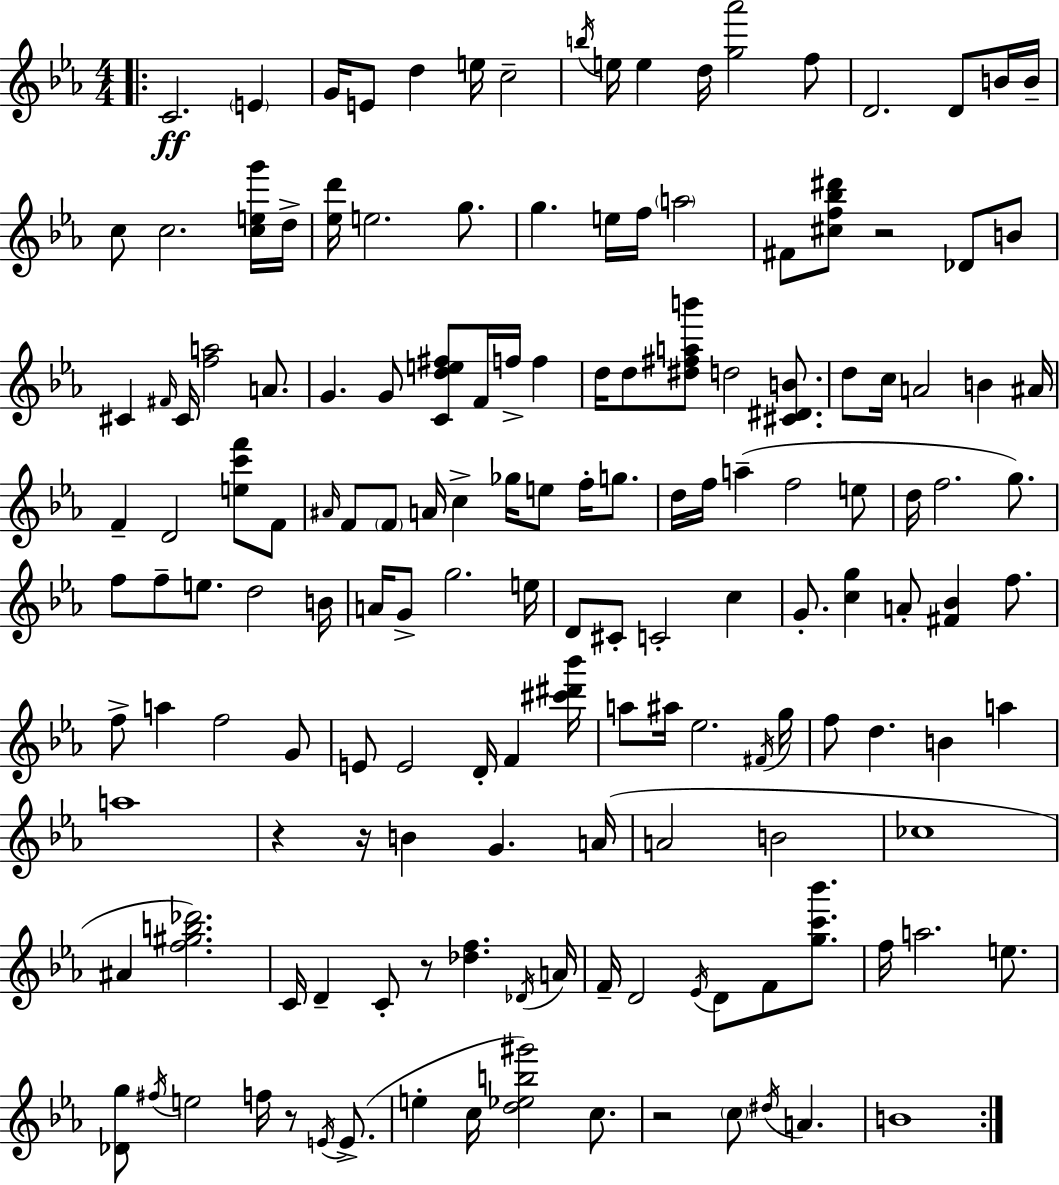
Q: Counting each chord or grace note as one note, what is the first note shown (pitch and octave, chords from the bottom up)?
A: C4